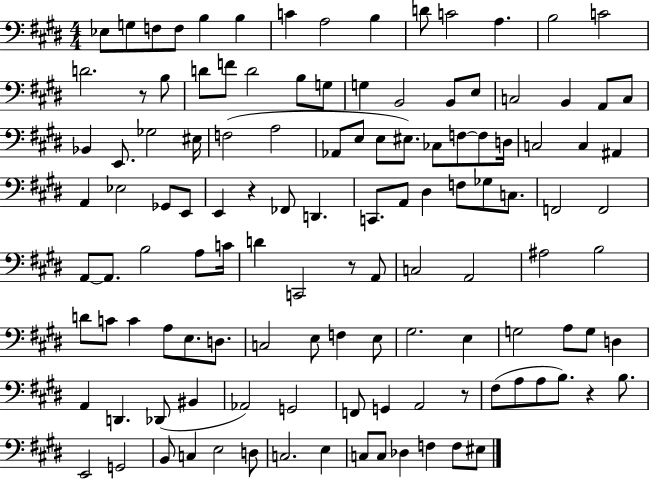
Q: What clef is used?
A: bass